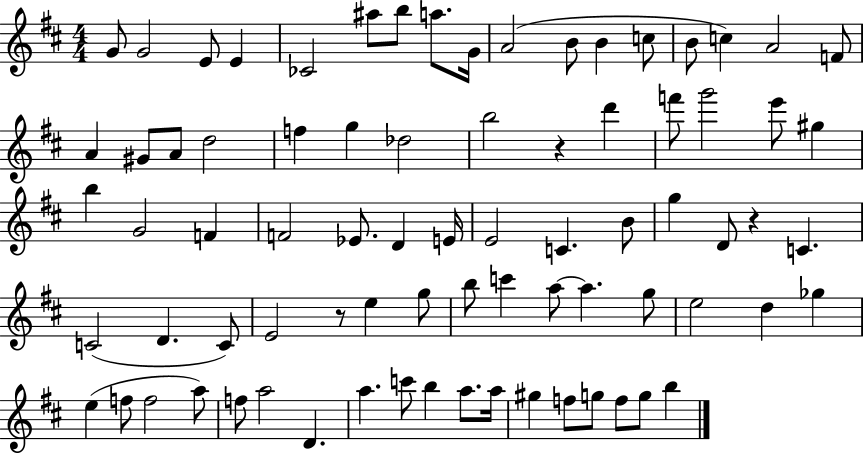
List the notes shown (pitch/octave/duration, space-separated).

G4/e G4/h E4/e E4/q Cb4/h A#5/e B5/e A5/e. G4/s A4/h B4/e B4/q C5/e B4/e C5/q A4/h F4/e A4/q G#4/e A4/e D5/h F5/q G5/q Db5/h B5/h R/q D6/q F6/e G6/h E6/e G#5/q B5/q G4/h F4/q F4/h Eb4/e. D4/q E4/s E4/h C4/q. B4/e G5/q D4/e R/q C4/q. C4/h D4/q. C4/e E4/h R/e E5/q G5/e B5/e C6/q A5/e A5/q. G5/e E5/h D5/q Gb5/q E5/q F5/e F5/h A5/e F5/e A5/h D4/q. A5/q. C6/e B5/q A5/e. A5/s G#5/q F5/e G5/e F5/e G5/e B5/q